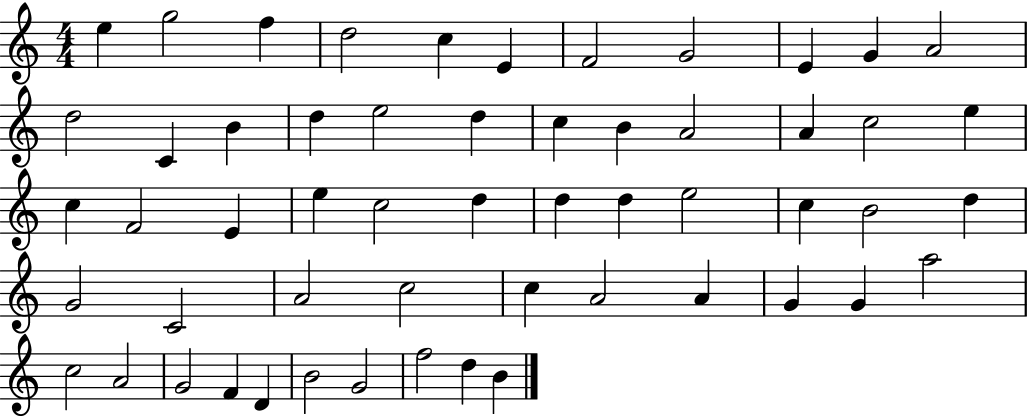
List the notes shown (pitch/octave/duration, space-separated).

E5/q G5/h F5/q D5/h C5/q E4/q F4/h G4/h E4/q G4/q A4/h D5/h C4/q B4/q D5/q E5/h D5/q C5/q B4/q A4/h A4/q C5/h E5/q C5/q F4/h E4/q E5/q C5/h D5/q D5/q D5/q E5/h C5/q B4/h D5/q G4/h C4/h A4/h C5/h C5/q A4/h A4/q G4/q G4/q A5/h C5/h A4/h G4/h F4/q D4/q B4/h G4/h F5/h D5/q B4/q